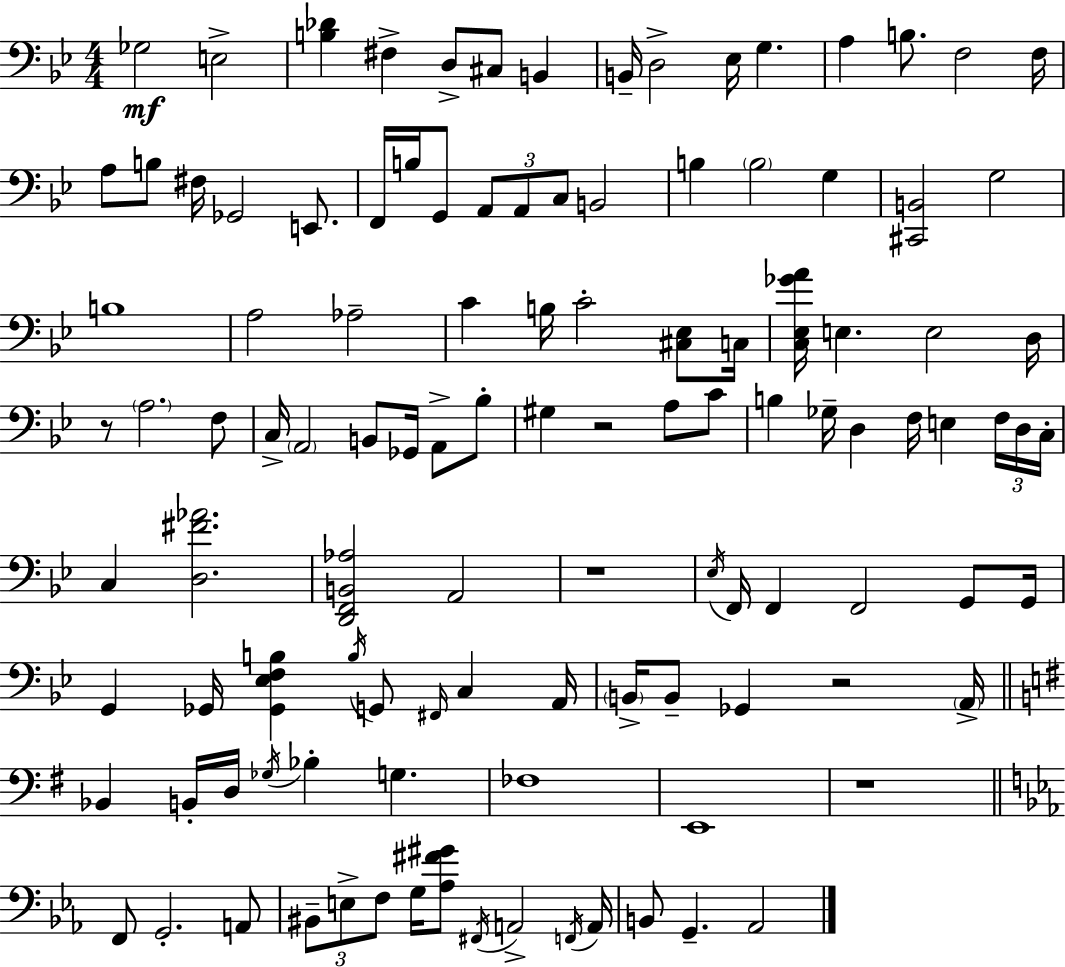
Gb3/h E3/h [B3,Db4]/q F#3/q D3/e C#3/e B2/q B2/s D3/h Eb3/s G3/q. A3/q B3/e. F3/h F3/s A3/e B3/e F#3/s Gb2/h E2/e. F2/s B3/s G2/e 3(A2/e A2/e C3/e) B2/h B3/q B3/h G3/q [C#2,B2]/h G3/h B3/w A3/h Ab3/h C4/q B3/s C4/h [C#3,Eb3]/e C3/s [C3,Eb3,Gb4,A4]/s E3/q. E3/h D3/s R/e A3/h. F3/e C3/s A2/h B2/e Gb2/s A2/e Bb3/e G#3/q R/h A3/e C4/e B3/q Gb3/s D3/q F3/s E3/q 3(F3/s D3/s C3/s) C3/q [D3,F#4,Ab4]/h. [D2,F2,B2,Ab3]/h A2/h R/w {Eb3/s} F2/s F2/q F2/h G2/e G2/s G2/q Gb2/s [Gb2,Eb3,F3,B3]/q {B3/s} G2/e {F#2/s} C3/q A2/s B2/s B2/e Gb2/q R/h A2/s Bb2/q B2/s D3/s {Gb3/s} Bb3/q G3/q. Fb3/w E2/w R/w F2/e G2/h. A2/e 3(B#2/e E3/e F3/e) G3/s [Ab3,F#4,G#4]/e {F#2/s} A2/h {F2/s} A2/s B2/e G2/q. Ab2/h